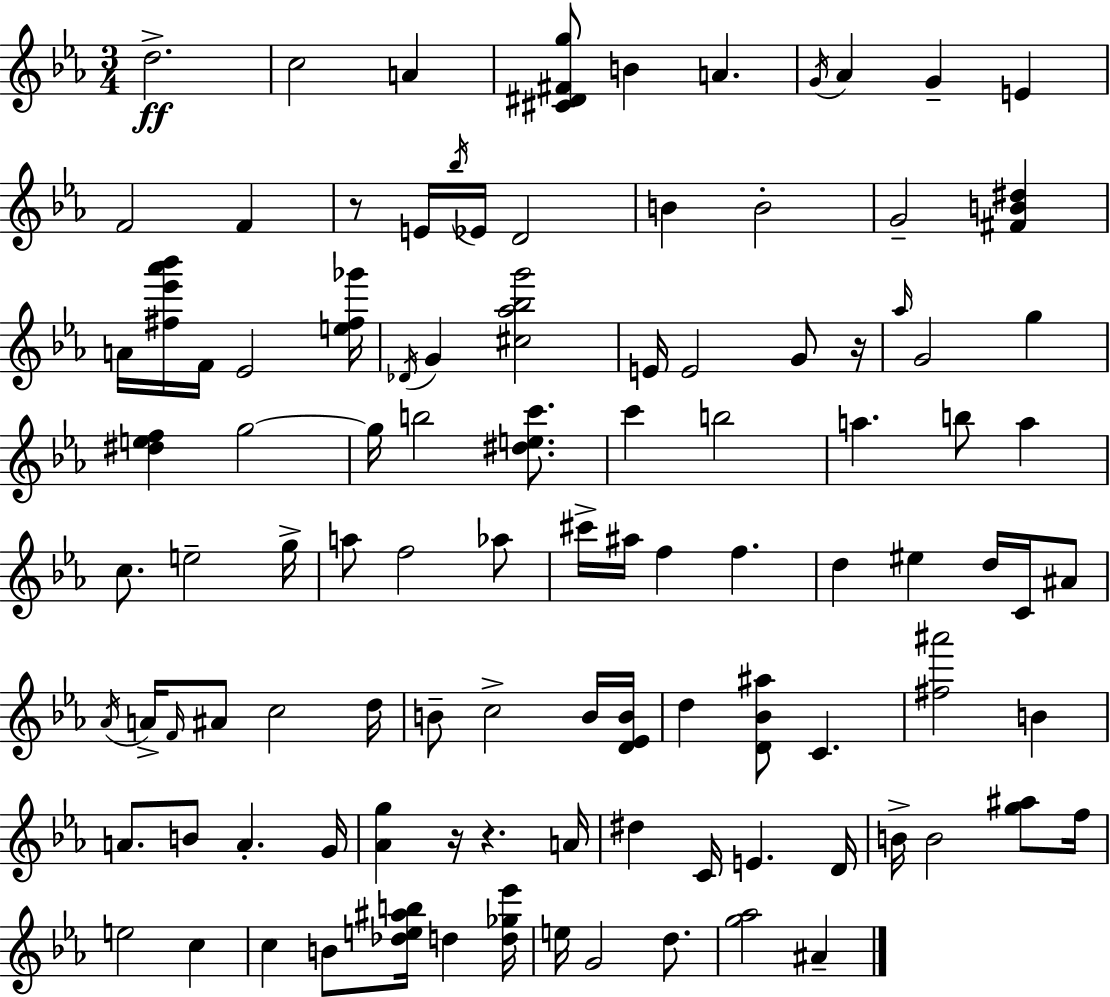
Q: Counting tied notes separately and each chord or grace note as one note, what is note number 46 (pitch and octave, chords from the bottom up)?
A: E5